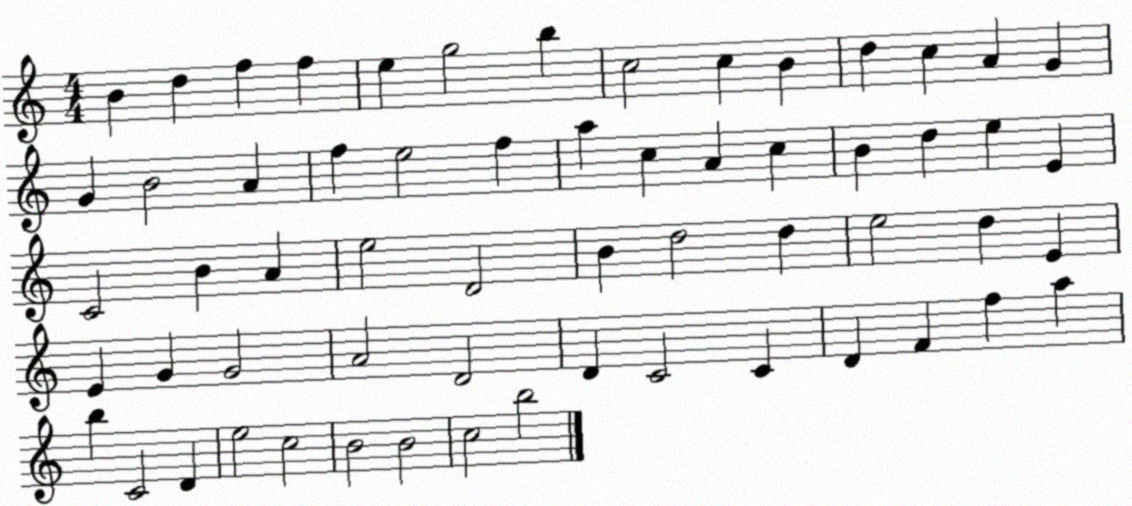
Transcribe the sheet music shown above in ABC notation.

X:1
T:
M:4/4
L:1/8
K:C
B2 d2 f2 f2 | e2 g4 b2 | c4 c2 B2 | d2 c2 A2 G2 |
G2 B4 A2 | f2 e4 f2 | a2 c2 A2 c2 | B2 d2 e2 E2 |
C4 B2 A2 | e4 D4 | B2 d4 d2 | e4 d2 E2 |
E2 G2 G4 | A4 D4 | D2 C4 C2 | D2 F2 f2 a2 |
b2 C4 D2 | e4 c4 | B4 B4 | c4 b4 |]